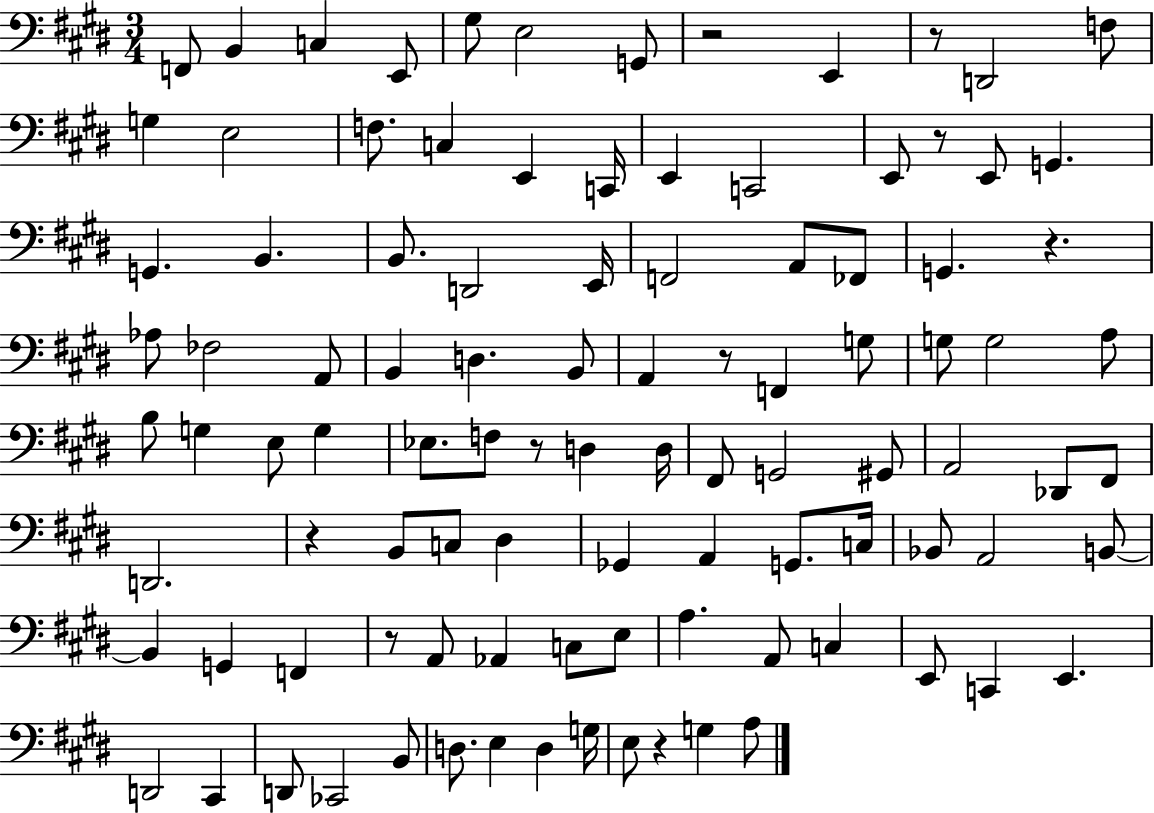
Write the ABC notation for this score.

X:1
T:
M:3/4
L:1/8
K:E clef=bass
=F,, B,,2 =C,2 E,, | G, E,4 =G,, | z4 E,,2 | z =D,,4 =F, |
=G,2 E,4 | =F,3/2 =C,2 E,,2 =C,,/2 | E,,2 =C,,4 | E,, z E,, =G,,3 |
=G,,3 B,,3 | B,,3/2 =D,,4 E,,/2 | =F,,4 A,, _F,, | =G,,3 z3 |
_A, _F,4 =A,, | B,,2 =D,3 B,, | A,,2 z =F,,2 =G, | =G, =G,4 A, |
B, =G,2 E, =G,2 | _E,3/2 =F, z =D,2 =D,/2 | F,, =G,,4 ^G,, | A,,4 _D,, F,, |
=D,,6 | z2 B,, =C, D,2 | _G,,2 A,,2 =G,,3/2 =C,/2 | _B,, A,,4 =B,,- |
B,,2 =G,,2 =F,,2 | z A,, _A,,2 =C, E, | A,3 A,, =C,2 | E,, =C,,2 E,,3 |
=D,,4 C,,2 | =D,, _C,,4 B,, | =D,3/2 E,2 =D,2 =G,/2 | E, z2 =G,2 A, |]